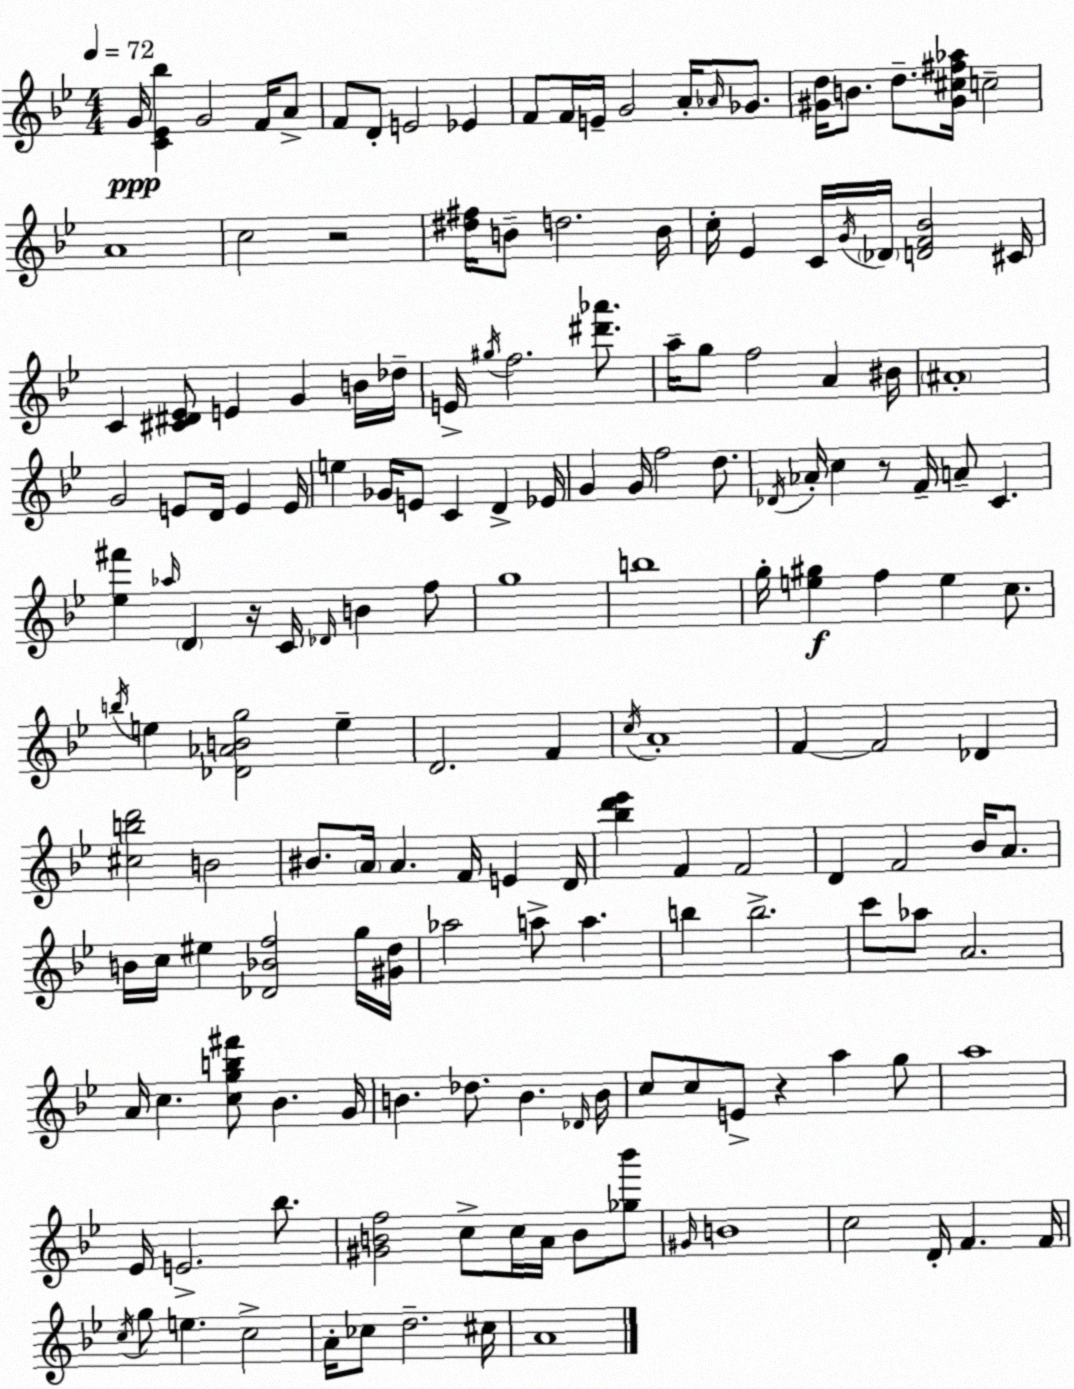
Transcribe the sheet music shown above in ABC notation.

X:1
T:
M:4/4
L:1/8
Q:1/4=72
K:Gm
!ppp!G/2 [CEb]2 G4 F/2 !accent!A | F .D =E4 _E2 | F F/2 !tenuto!=E/2 G4 .A/2 {_A/2} _G3/2 | [^Gd]/2 =B3/2 !tenuto!d3/2 [^G^c^f_a]/2 !tenuto!=c4 |
A8 | c4 z4 | [^d^f]/2 !tenuto!=B =d6 =B/2 | .c/2 E2 C/2 {/G/2} _D/2 [=DFB]4 ^C/2 |
C2 [^C^DE] =E2 G2 =B/2 !tenuto!_d/2 | !accent!=E/2 {/^g/2} f6 [^d'_a']3/2 | !tenuto!a/2 g f4 A2 ^B/2 | .^A8 |
G4 =E D/2 =E2 =E/2 | =e2 _G/2 =E C2 !accent!D2 _E/2 | G2 G/2 f4 d3/2 | {/_D/2} ._A/2 c2 z !tenuto!F/2 !tenuto!=A C3 |
[e^f']2 {_a/2} D2 z/2 C/2 {_D/2} =B2 =f | g8 | =b8 | .g/2 !f![=e^g]2 f2 =e2 c3/2 |
{/=b/2} =e2 [_D_A=Bg]4 !tenuto!=e2 | D6 F2 | {/c/2} .A8 | F2- F4 _D2 |
[^c=bd']4 =B4 | ^B3/2 A/2 A3 F/2 =E2 D/2 | [bd'e']2 F2 F4 | D2 F4 B/2 A3/2 |
=B/2 c/2 ^e2 [_D_Bf]4 g/2 [^G=d]/2 | _a4 !accent!=a =a3 | =b2 !accent!=b6 | c' _a =A6 |
A/2 c3 [cg=b^f'] _B3 G/2 | =B3 _d3/2 =B3 {_D/2} =B/2 | c c !accent!=E z2 a2 g | a8 |
E/2 !accent!=E6 b3/2 | [^G=Bf]4 !accent!c c/2 A/2 =B [_g_b'] | {^G/2} =B8 | c4 .D/2 F3 F/2 |
{/c/2} g =e3 !accent!c4 | .A/2 _c !tenuto!d6 ^c/2 | A8 |]